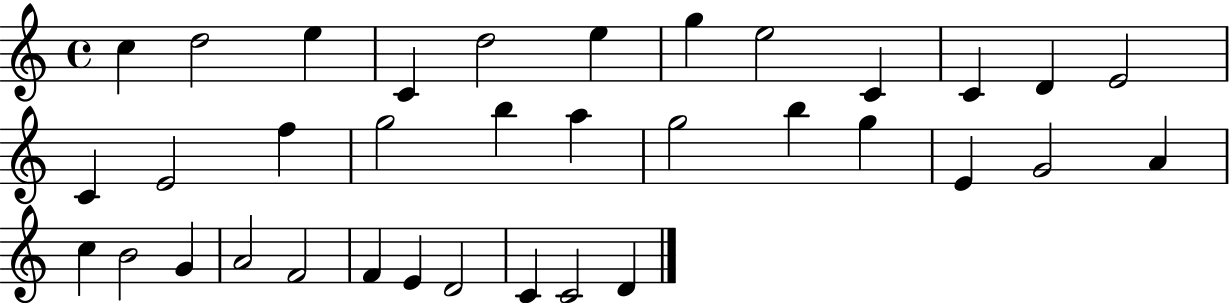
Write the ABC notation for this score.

X:1
T:
M:C
L:1/8
K:C
c2 d4 e2 | C2 d4 e2 | g2 e4 C2 | C2 D2 E4 |
C2 E4 f2 | g4 b2 a2 | g4 b2 g2 | E2 G4 A2 |
c2 B4 G2 | A4 F4 | F2 E2 D4 | C2 C4 D2 |]